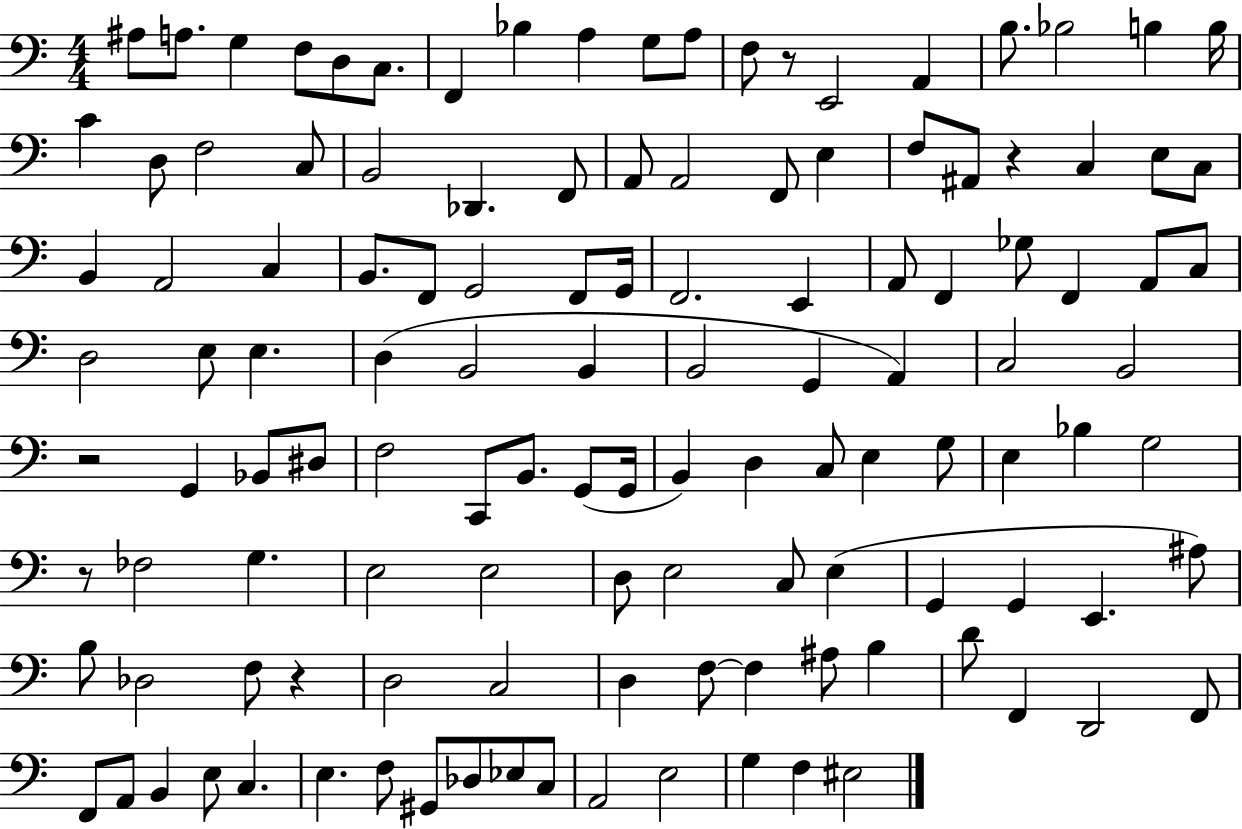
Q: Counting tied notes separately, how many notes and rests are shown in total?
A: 124